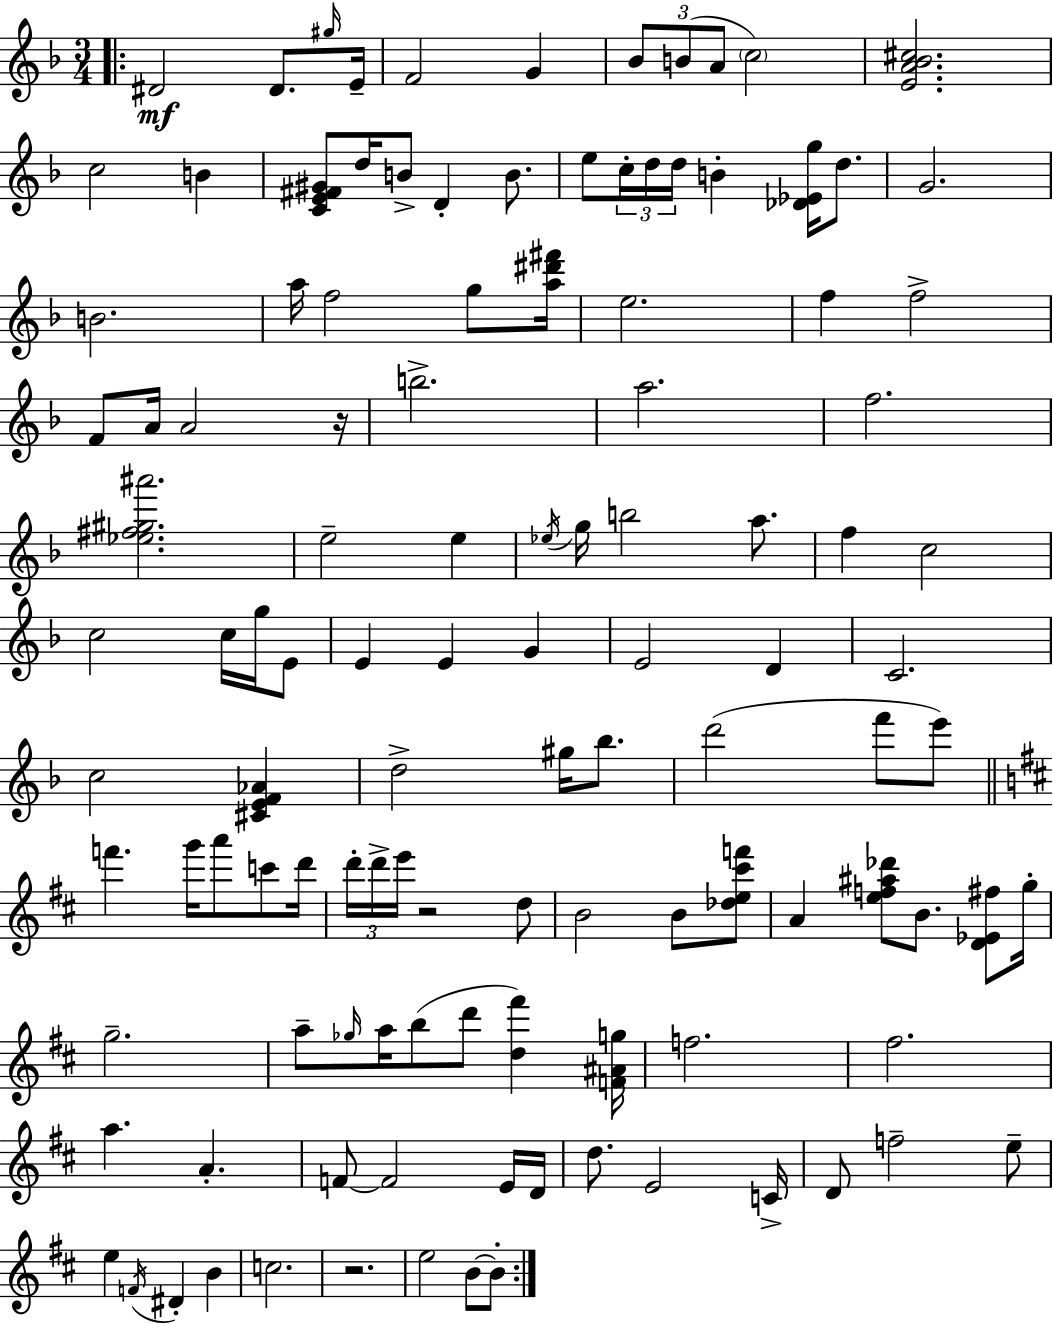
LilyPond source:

{
  \clef treble
  \numericTimeSignature
  \time 3/4
  \key d \minor
  \repeat volta 2 { \bar ".|:" dis'2\mf dis'8. \grace { gis''16 } e'16-- | f'2 g'4 | \tuplet 3/2 { bes'8 b'8( a'8 } \parenthesize c''2) | <e' a' bes' cis''>2. | \break c''2 b'4 | <c' e' fis' gis'>8 d''16 b'8-> d'4-. b'8. | e''8 \tuplet 3/2 { c''16-. d''16 d''16 } b'4-. <des' ees' g''>16 d''8. | g'2. | \break b'2. | a''16 f''2 g''8 <a'' dis''' fis'''>16 | e''2. | f''4 f''2-> | \break f'8 a'16 a'2 r16 | b''2.-> | a''2. | f''2. | \break <ees'' fis'' gis'' ais'''>2. | e''2-- e''4 | \acciaccatura { ees''16 } g''16 b''2 a''8. | f''4 c''2 | \break c''2 c''16 g''16 e'8 | e'4 e'4 g'4 | e'2 d'4 | c'2. | \break c''2 <cis' e' f' aes'>4 | d''2-> gis''16 bes''8. | d'''2( f'''8 e'''8) | \bar "||" \break \key d \major f'''4. g'''16 a'''8 c'''8 d'''16 | \tuplet 3/2 { d'''16-. d'''16-> e'''16 } r2 d''8 | b'2 b'8 <des'' e'' cis''' f'''>8 | a'4 <e'' f'' ais'' des'''>8 b'8. <d' ees' fis''>8 g''16-. | \break g''2.-- | a''8-- \grace { ges''16 } a''16 b''8( d'''8 <d'' fis'''>4) <f' ais' g''>16 | f''2. | fis''2. | \break a''4. a'4.-. | f'8~ f'2 e'16 d'16 | d''8. e'2 c'16-> | d'8 f''2-- e''8-- | \break e''4 \acciaccatura { f'16 } dis'4-. b'4 | c''2. | r2. | e''2 b'8~ b'8-. | \break }
}